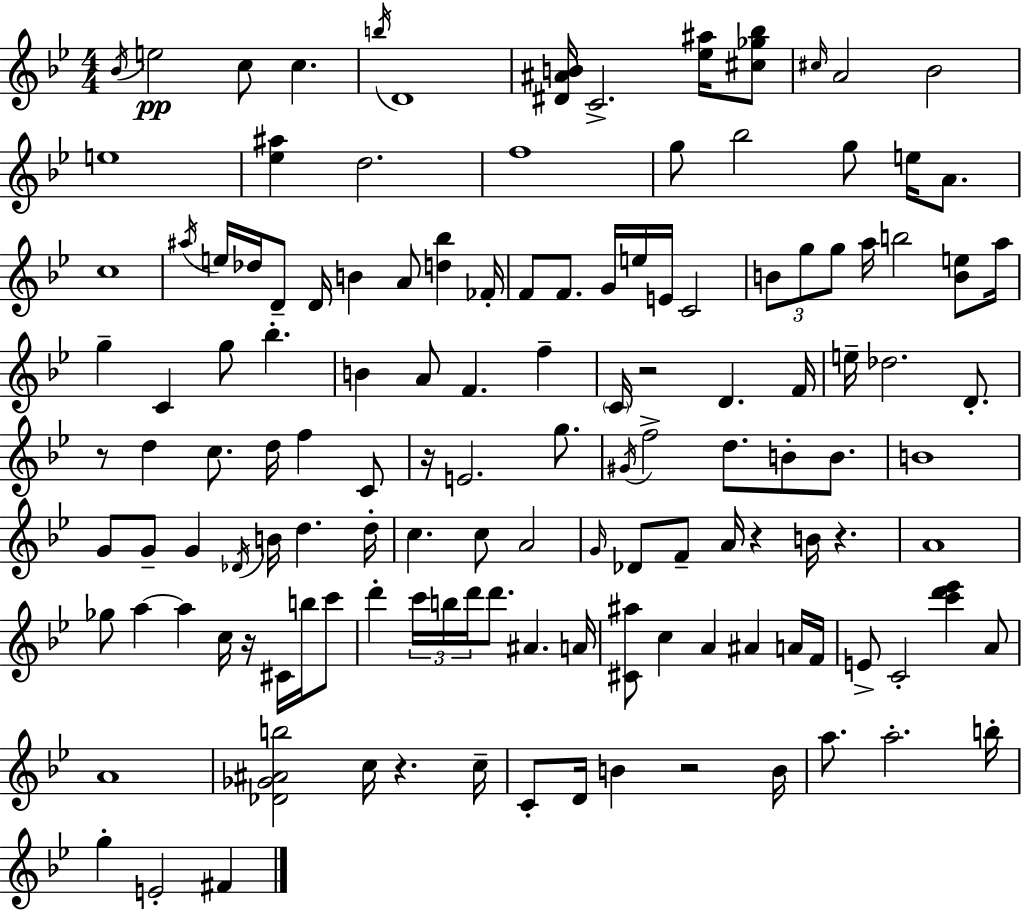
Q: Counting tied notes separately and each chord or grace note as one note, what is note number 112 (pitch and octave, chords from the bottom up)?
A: A4